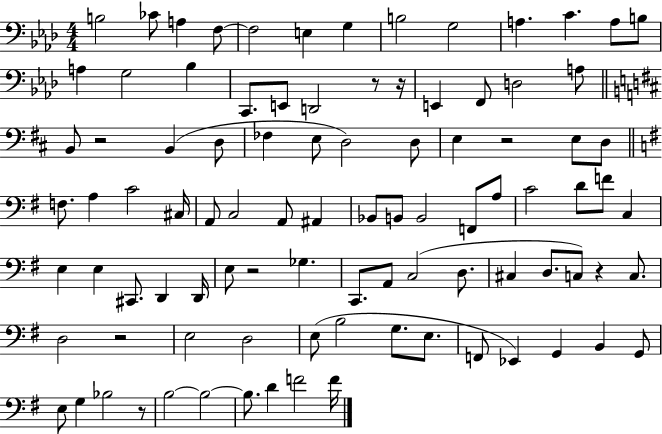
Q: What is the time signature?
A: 4/4